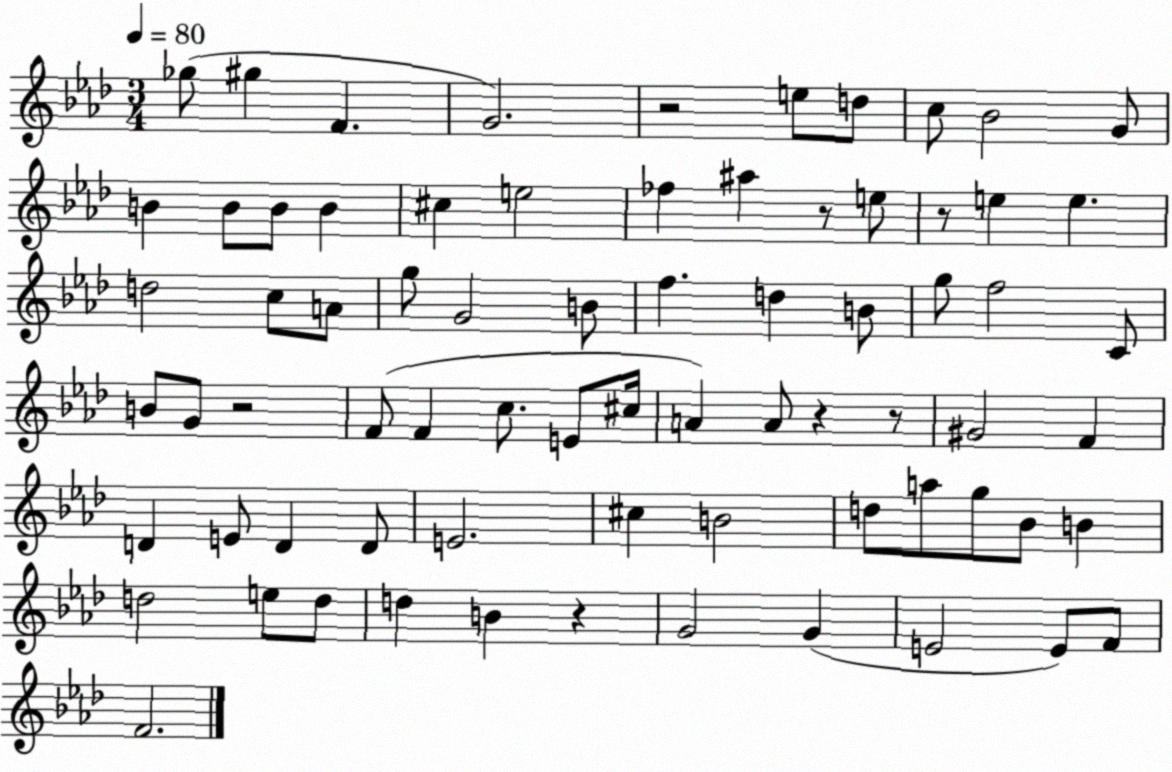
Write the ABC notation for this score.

X:1
T:
M:3/4
L:1/8
Q:1/4=80
K:Ab
(_g ^g2 F3 | G6) | z4 =e =d | c B4 G |
=B2 =B =B =B2 | ^c2 =e4 | _f2 ^a2 z =e | z =e2 =e3 |
=d4 c =A | g G4 =B | f3 =d2 =B | g f4 C |
=B G z4 | (F F2 c3/2 =E ^c/2 | =A2) =A z2 z | ^G4 F2 |
=D2 =E =D2 =D | =E6 | ^c2 =B4 | =d =a g B =B2 |
=d4 =e =d | =d2 =B2 z2 | G4 (G2 | =E4 =E) F |
F6 |]